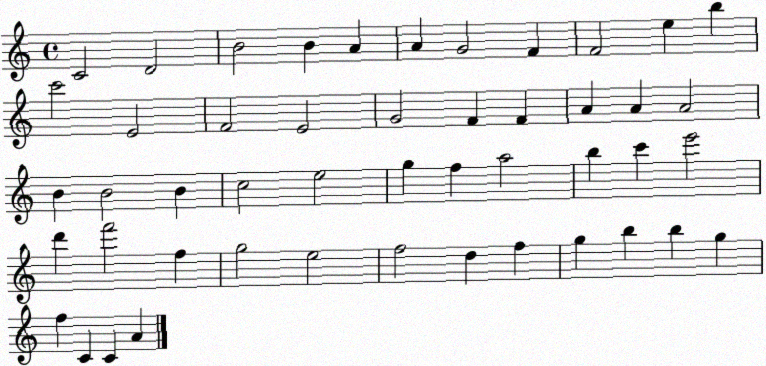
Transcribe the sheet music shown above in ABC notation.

X:1
T:
M:C
L:1/8
K:C
C4 D4 | B4 B2 A2 | A2 G4 F2 | F4 e2 b2 |
c'4 E4 | F4 E4 | G4 F2 F2 | A2 A2 A4 |
B2 B4 B2 | c4 e4 | g2 f2 a4 | b2 c'2 e'4 |
d'2 f'4 f2 | g4 e4 | f4 d2 f2 | g2 b2 b2 g2 |
f2 C2 C2 A2 |]